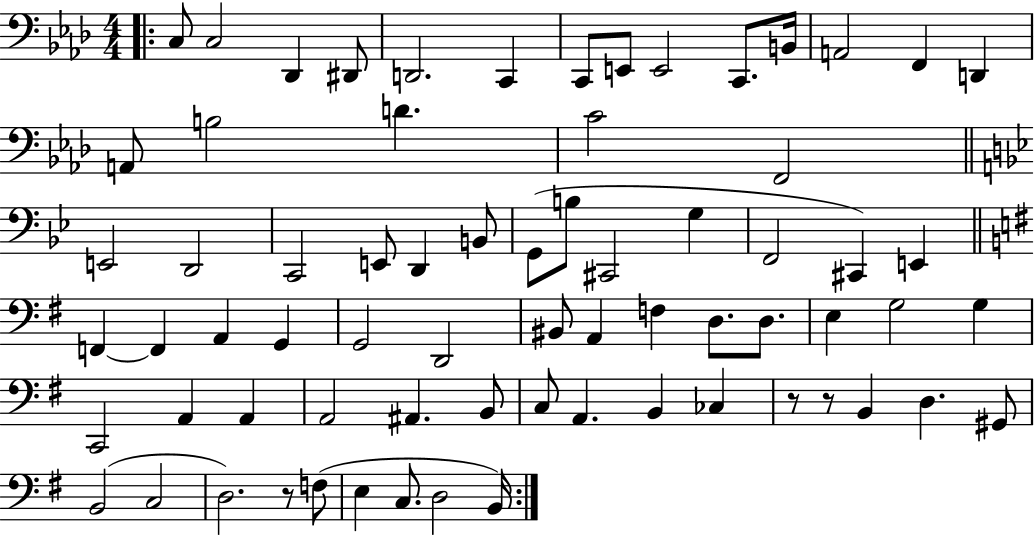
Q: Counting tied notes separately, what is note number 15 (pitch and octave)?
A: A2